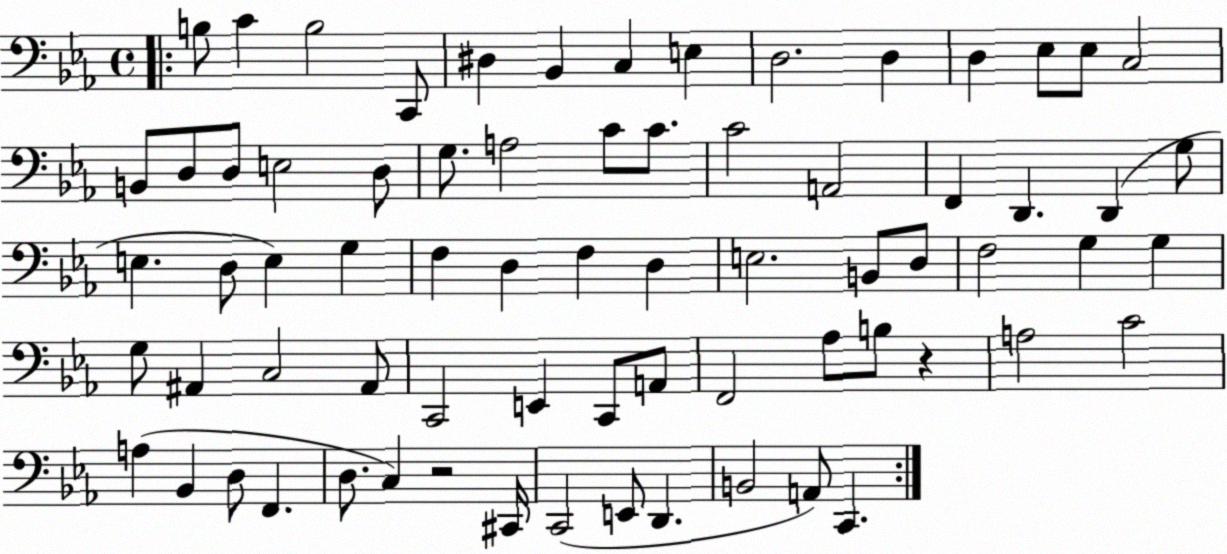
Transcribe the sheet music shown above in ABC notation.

X:1
T:
M:C
L:1/8
K:Eb clef=bass
|: =B, C2 =B,4 C,, | ^D,2 B,,2 C,2 =E,2 | D,6 D,2 | D,2 E, E, C,4 |
=B,, D, D, =E,4 D, | G,3/2 =A,4 C C3/2 | C4 =A,,4 | F,,2 D,,3 (D,,2 G, |
=E,3 D, =E,2) G,2 | F,2 D,2 F,2 D,2 | =E,6 =B,, D, | F,4 G,2 G,2 |
G, ^A,,2 C,4 ^A,, | C,,4 =E,,2 C,, =A,, | F,,4 A, =B, z2 | =A,4 C4 |
(=A,2 B,,2 D, F,,3 | D,3/2 C,2) z4 ^C,,/2 | (C,,4 =E,, D,,3 | =B,,4 =A,,) C,,3 :|